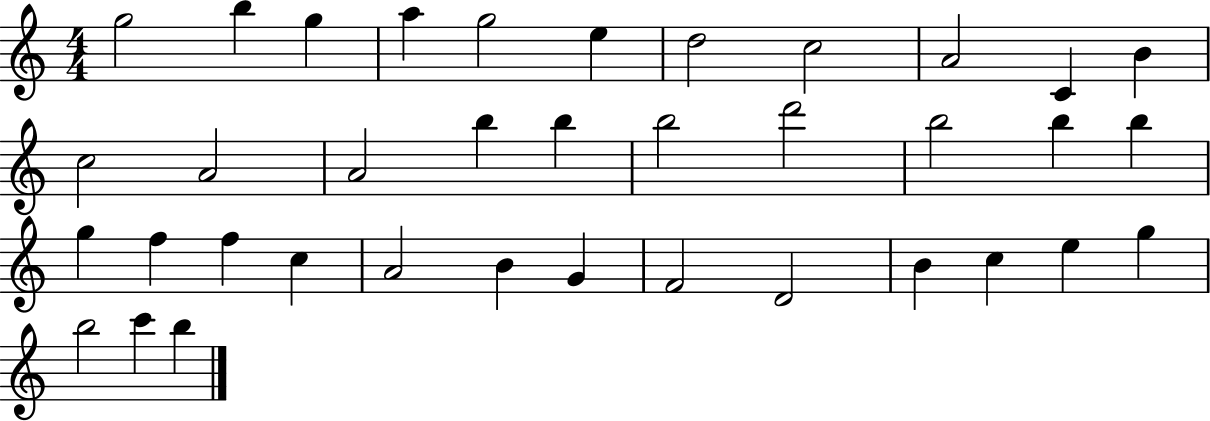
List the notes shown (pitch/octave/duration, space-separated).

G5/h B5/q G5/q A5/q G5/h E5/q D5/h C5/h A4/h C4/q B4/q C5/h A4/h A4/h B5/q B5/q B5/h D6/h B5/h B5/q B5/q G5/q F5/q F5/q C5/q A4/h B4/q G4/q F4/h D4/h B4/q C5/q E5/q G5/q B5/h C6/q B5/q